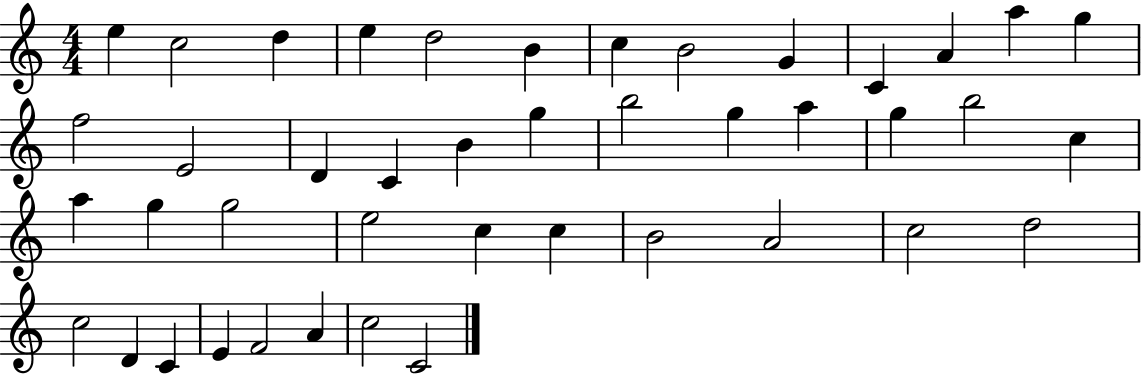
{
  \clef treble
  \numericTimeSignature
  \time 4/4
  \key c \major
  e''4 c''2 d''4 | e''4 d''2 b'4 | c''4 b'2 g'4 | c'4 a'4 a''4 g''4 | \break f''2 e'2 | d'4 c'4 b'4 g''4 | b''2 g''4 a''4 | g''4 b''2 c''4 | \break a''4 g''4 g''2 | e''2 c''4 c''4 | b'2 a'2 | c''2 d''2 | \break c''2 d'4 c'4 | e'4 f'2 a'4 | c''2 c'2 | \bar "|."
}